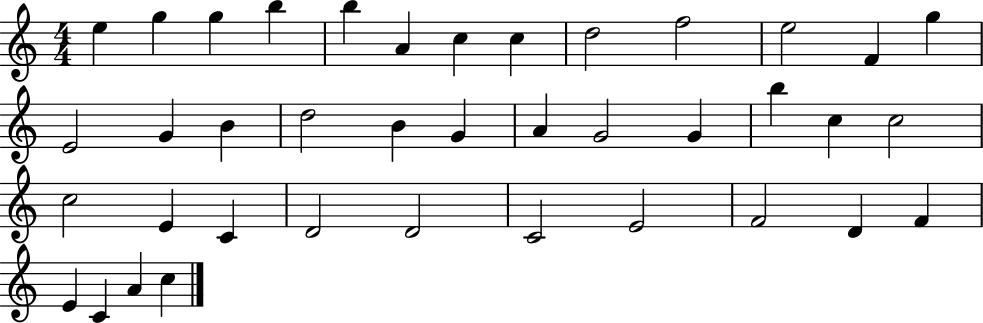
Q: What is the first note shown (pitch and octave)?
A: E5